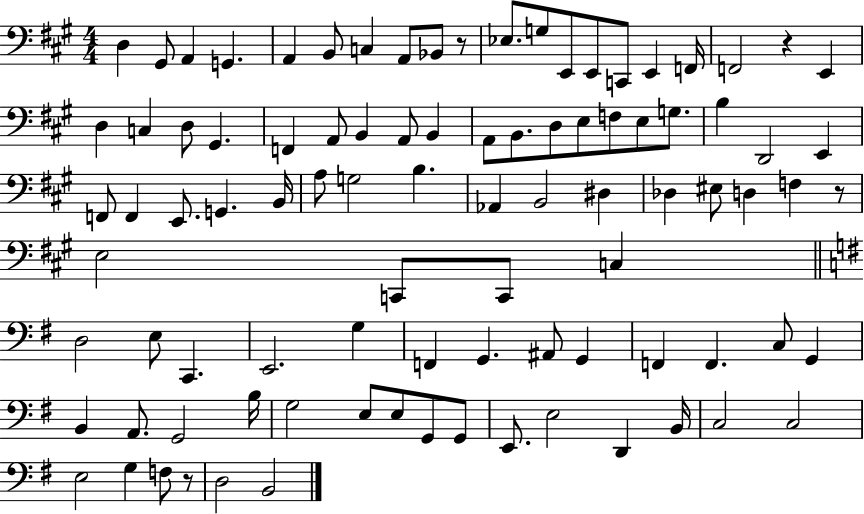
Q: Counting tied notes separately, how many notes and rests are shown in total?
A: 93